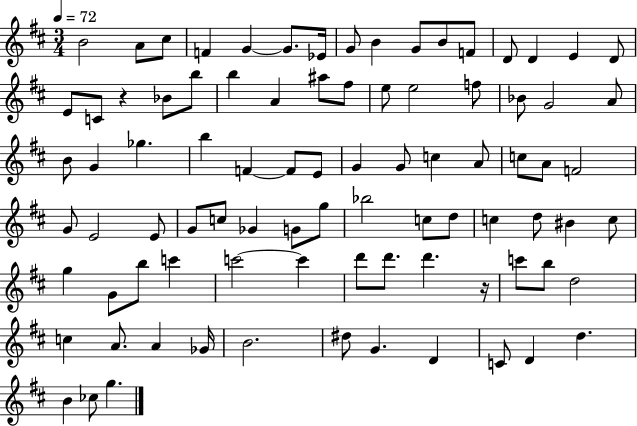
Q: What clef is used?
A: treble